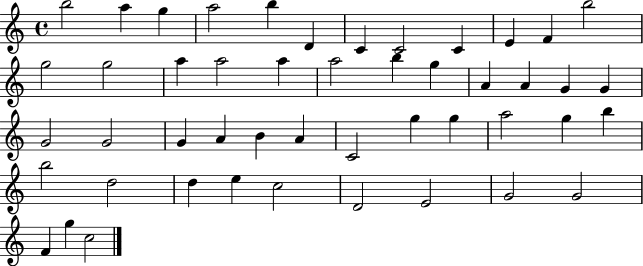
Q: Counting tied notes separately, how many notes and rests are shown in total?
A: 48